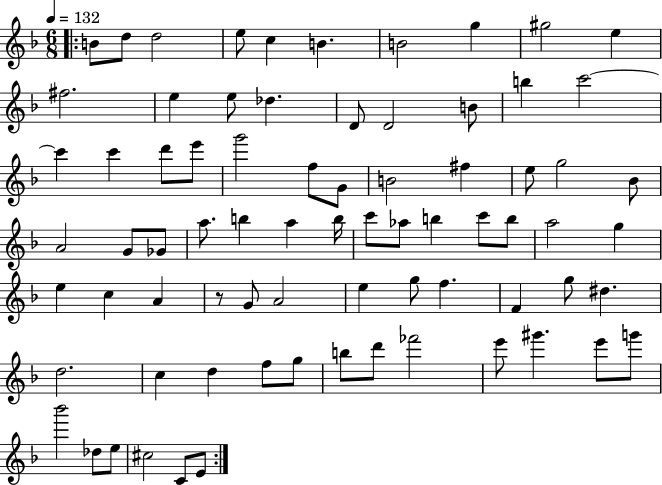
B4/e D5/e D5/h E5/e C5/q B4/q. B4/h G5/q G#5/h E5/q F#5/h. E5/q E5/e Db5/q. D4/e D4/h B4/e B5/q C6/h C6/q C6/q D6/e E6/e G6/h F5/e G4/e B4/h F#5/q E5/e G5/h Bb4/e A4/h G4/e Gb4/e A5/e. B5/q A5/q B5/s C6/e Ab5/e B5/q C6/e B5/e A5/h G5/q E5/q C5/q A4/q R/e G4/e A4/h E5/q G5/e F5/q. F4/q G5/e D#5/q. D5/h. C5/q D5/q F5/e G5/e B5/e D6/e Fb6/h E6/e G#6/q. E6/e G6/e Bb6/h Db5/e E5/e C#5/h C4/e E4/e